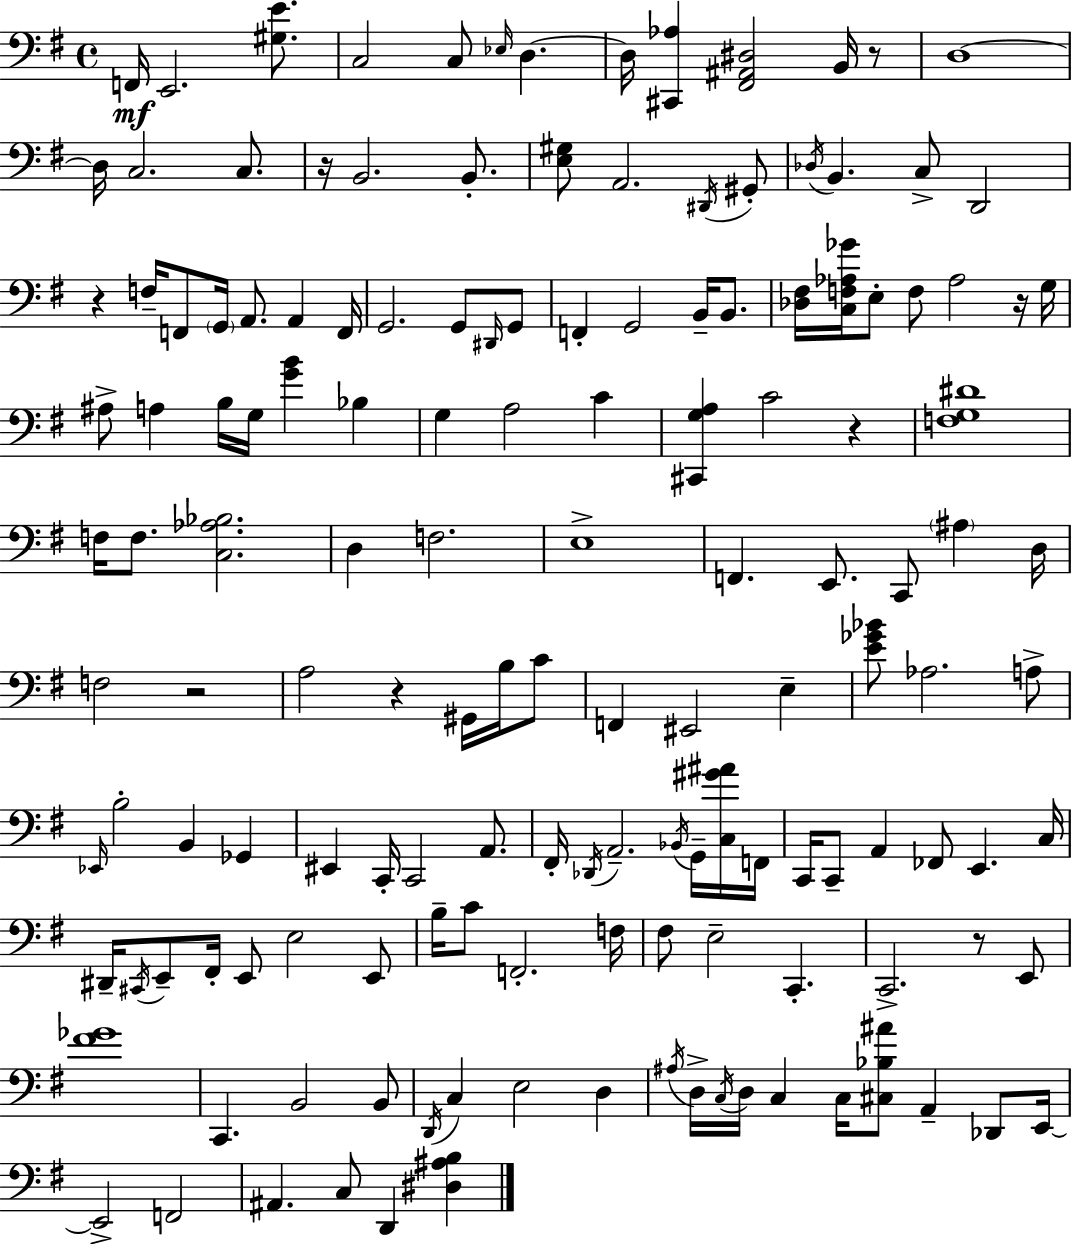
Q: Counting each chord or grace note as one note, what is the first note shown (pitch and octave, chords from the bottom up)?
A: F2